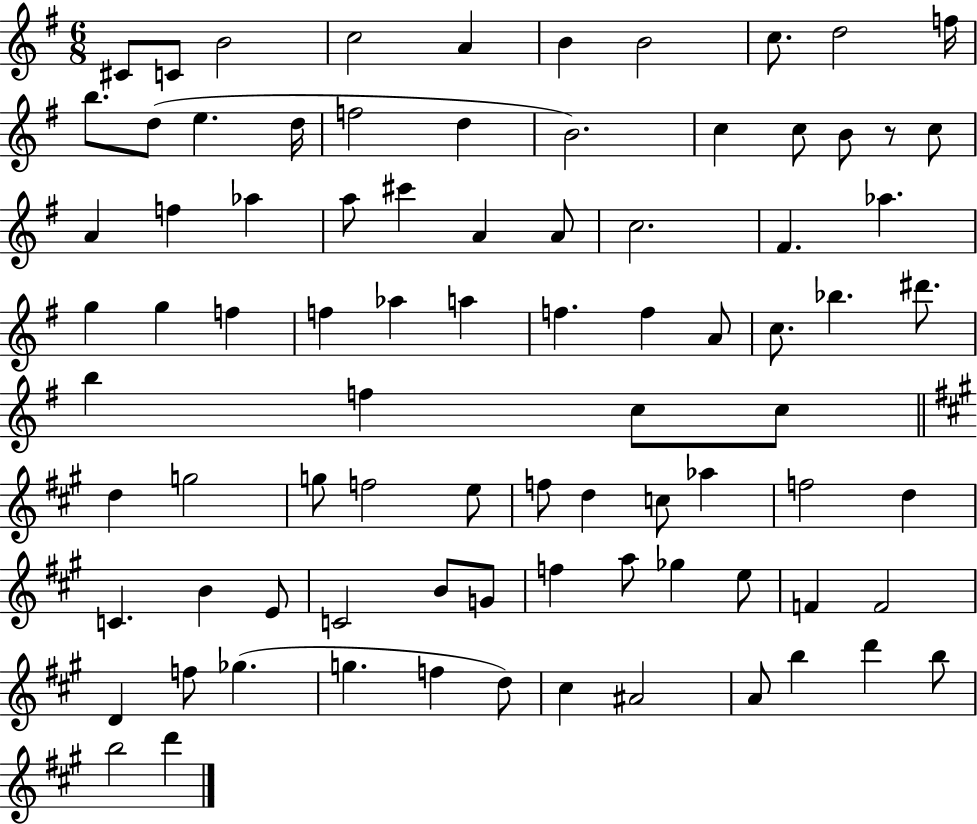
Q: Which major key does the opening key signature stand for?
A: G major